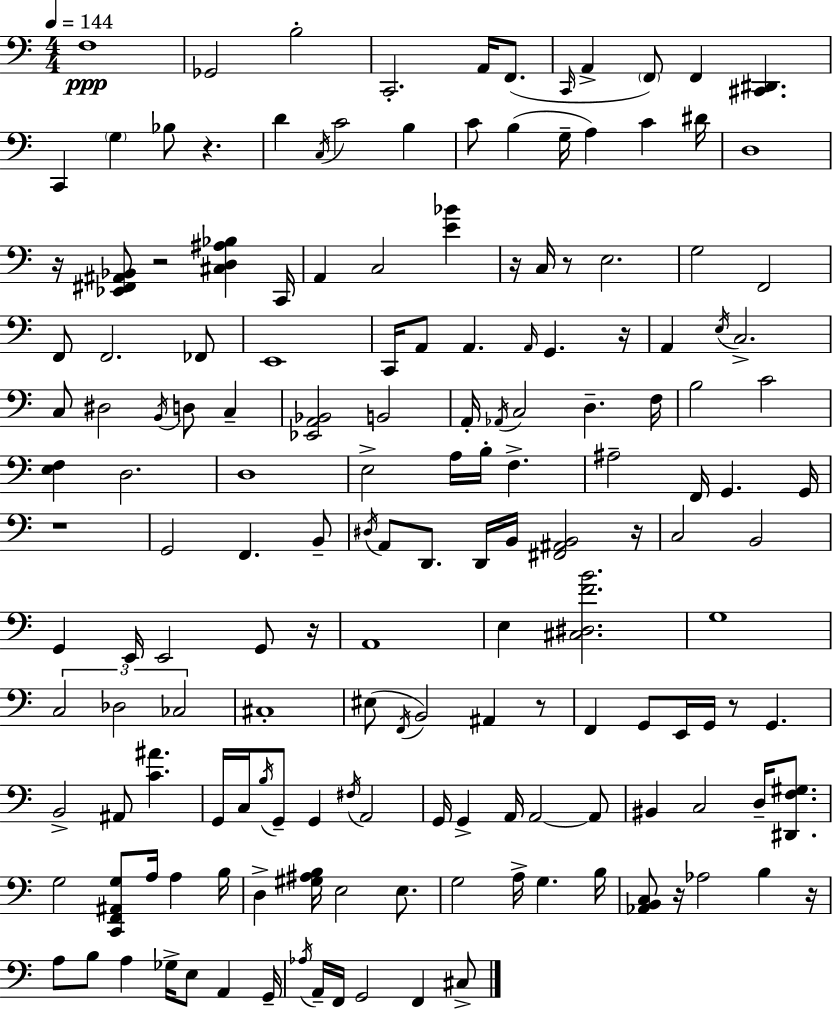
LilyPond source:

{
  \clef bass
  \numericTimeSignature
  \time 4/4
  \key c \major
  \tempo 4 = 144
  f1\ppp | ges,2 b2-. | c,2.-. a,16 f,8.( | \grace { c,16 } a,4-> \parenthesize f,8) f,4 <cis, dis,>4. | \break c,4 \parenthesize g4 bes8 r4. | d'4 \acciaccatura { c16 } c'2 b4 | c'8 b4( g16-- a4) c'4 dis'16 | d1 | \break r16 <ees, fis, ais, bes,>8 r2 <cis d ais bes>4 c,16 | a,4 c2 <e' bes'>4 | r16 c16 r8 e2. | g2 f,2 | \break f,8 f,2. fes,8 | e,1 | c,16 a,8 a,4. \grace { a,16 } g,4. r16 | a,4 \acciaccatura { e16 } c2.-> | \break c8 dis2 \acciaccatura { b,16 } d8 c4-- | <ees, a, bes,>2 b,2 | a,16-. \acciaccatura { aes,16 } c2 d4.-- f16 | b2 c'2 | \break <e f>4 d2. | d1 | e2-> a16 b16-. f4.-> | ais2-- f,16 g,4. g,16 | \break r1 | g,2 f,4. b,8-- | \acciaccatura { dis16 } a,8 d,8. d,16 b,16 <fis, ais, b,>2 r16 | c2 b,2 | \break g,4 e,16 e,2 g,8 r16 | a,1 | e4 <cis dis f' b'>2. | g1 | \break \tuplet 3/2 { c2 des2 ces2 } | cis1-. | eis8( \acciaccatura { f,16 } b,2) ais,4 r8 | f,4 g,8 e,16 g,16 r8 g,4. | \break b,2-> ais,8 <c' ais'>4. | g,16 c16 \acciaccatura { b16 } g,8-- g,4 \acciaccatura { fis16 } a,2 | g,16 g,4-> a,16 a,2~ a,8 | bis,4 c2 d16-- <dis, f gis>8. | \break g2 <c, f, ais, g>8 a16 a4 b16 | d4-> <gis ais b>16 e2 e8. | g2 a16-> g4. b16 | <aes, b, c>8 r16 aes2 b4 r16 | \break a8 b8 a4 ges16-> e8 a,4 g,16-- | \acciaccatura { aes16 } a,16-- f,16 g,2 f,4 cis8-> | \bar "|."
}